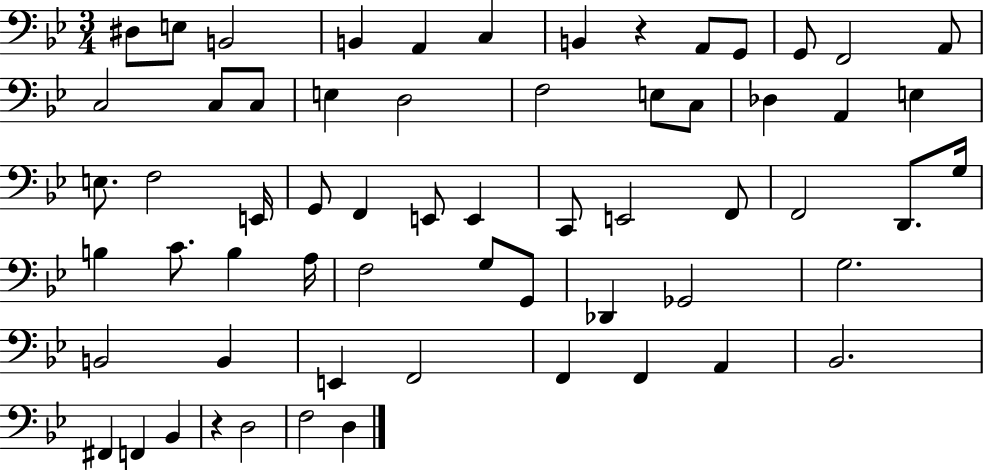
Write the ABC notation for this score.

X:1
T:
M:3/4
L:1/8
K:Bb clef=bass
^D, =E, =B,,4 | =B,,2 A,,2 C,2 | =B,,2 z2 A,, G,, | G,, F,,4 A,, |
C,4 C, C, | =E,2 D,4 | F,4 =E, C, | _D,2 A,,2 =E,2 |
=E,3/2 F,4 =E,,/2 | G,, F,,2 =E,, =E,,2 | C,, =E,,4 F,, | F,,4 D,,3/2 G,/2 |
=B,2 C3/2 =B,2 A,/2 | F,4 G, G,, | _D,,2 _G,,4 | G,6 |
=B,,4 =B,,2 | =E,,2 F,,4 | F,,2 F,,2 A,,2 | B,,6 |
^F,,2 =F,,2 B,,2 | z2 D,4 | F,4 D,2 |]